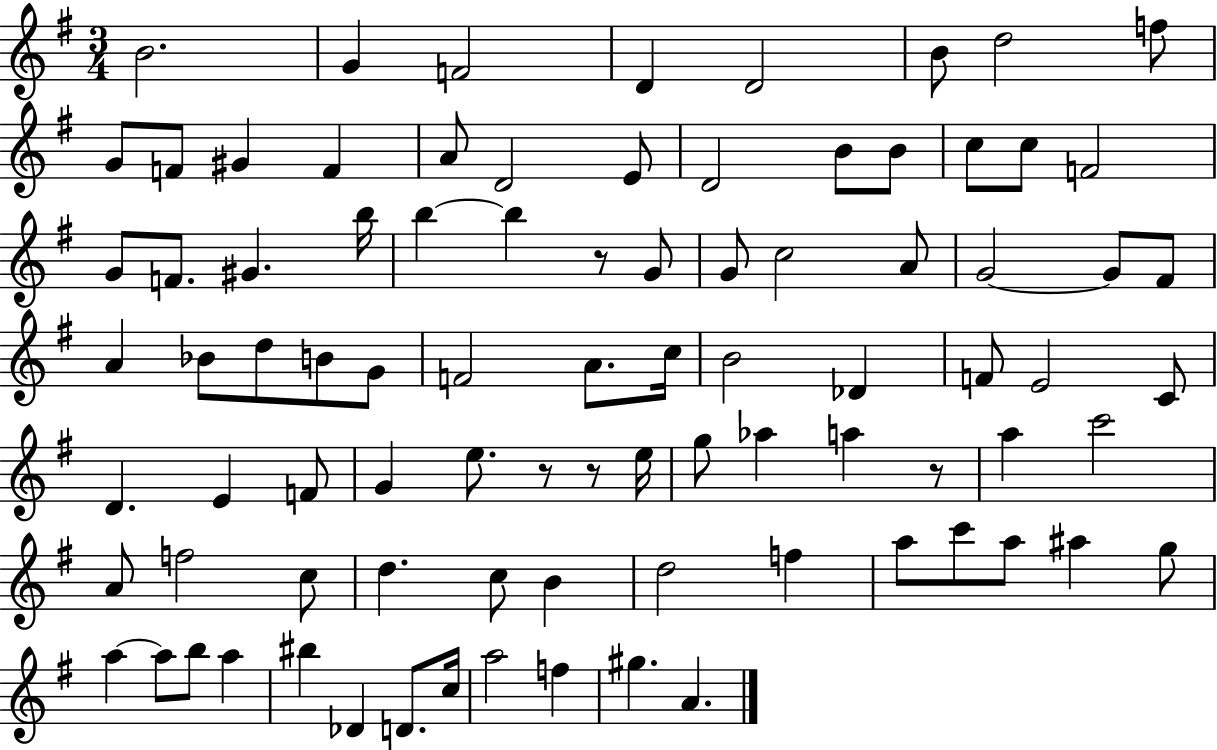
X:1
T:
M:3/4
L:1/8
K:G
B6 | G2 =F4 | D2 D4 | B d4 =f |
G =F ^G2 =F2 | A D4 E | D4 B B | c c =F4 |
G =F3/2 ^G3 b/2 | b2- b2 z G | G c4 A | G4- G F |
A2 _B d =B G | =F4 A3/2 c/2 | B4 _D2 | =F E4 C |
D3 E2 =F | G2 e3/2 z z e/2 | g _a2 =a2 z | a2 c'4 |
A =f4 c | d3 c B2 | d4 =f2 | a c' a ^a2 g |
a2- a b a2 | ^b2 _D2 =D3/2 c/2 | a4 =f2 | ^g3 A3 |]